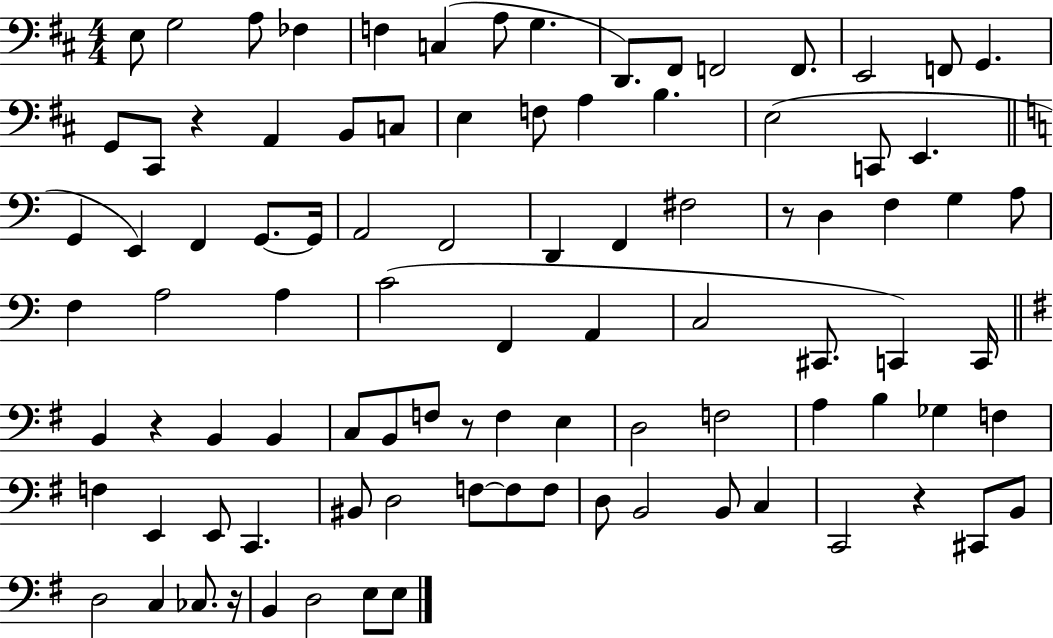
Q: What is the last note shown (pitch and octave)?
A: E3